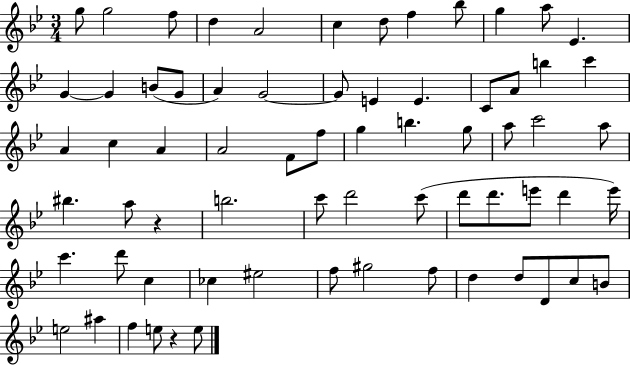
G5/e G5/h F5/e D5/q A4/h C5/q D5/e F5/q Bb5/e G5/q A5/e Eb4/q. G4/q G4/q B4/e G4/e A4/q G4/h G4/e E4/q E4/q. C4/e A4/e B5/q C6/q A4/q C5/q A4/q A4/h F4/e F5/e G5/q B5/q. G5/e A5/e C6/h A5/e B#5/q. A5/e R/q B5/h. C6/e D6/h C6/e D6/e D6/e. E6/e D6/q E6/s C6/q. D6/e C5/q Cb5/q E#5/h F5/e G#5/h F5/e D5/q D5/e D4/e C5/e B4/e E5/h A#5/q F5/q E5/e R/q E5/e